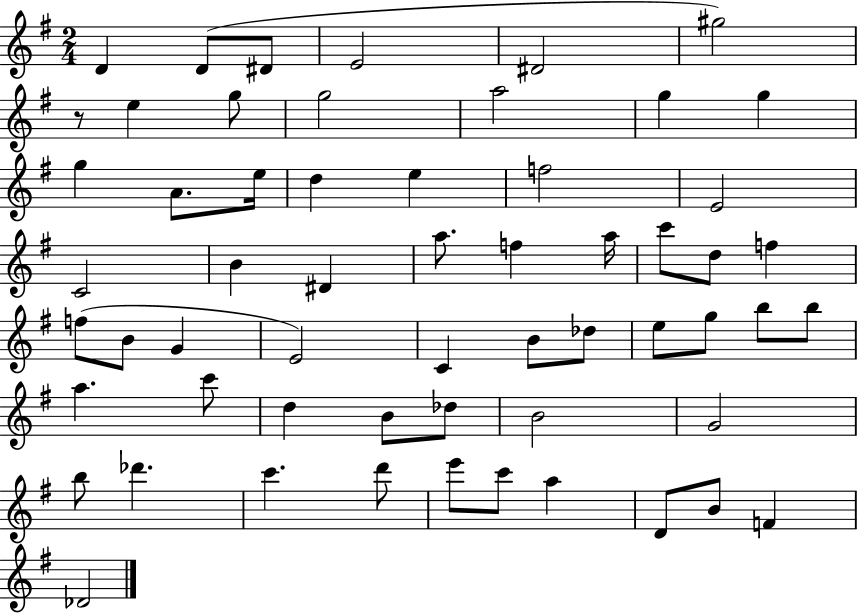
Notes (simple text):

D4/q D4/e D#4/e E4/h D#4/h G#5/h R/e E5/q G5/e G5/h A5/h G5/q G5/q G5/q A4/e. E5/s D5/q E5/q F5/h E4/h C4/h B4/q D#4/q A5/e. F5/q A5/s C6/e D5/e F5/q F5/e B4/e G4/q E4/h C4/q B4/e Db5/e E5/e G5/e B5/e B5/e A5/q. C6/e D5/q B4/e Db5/e B4/h G4/h B5/e Db6/q. C6/q. D6/e E6/e C6/e A5/q D4/e B4/e F4/q Db4/h